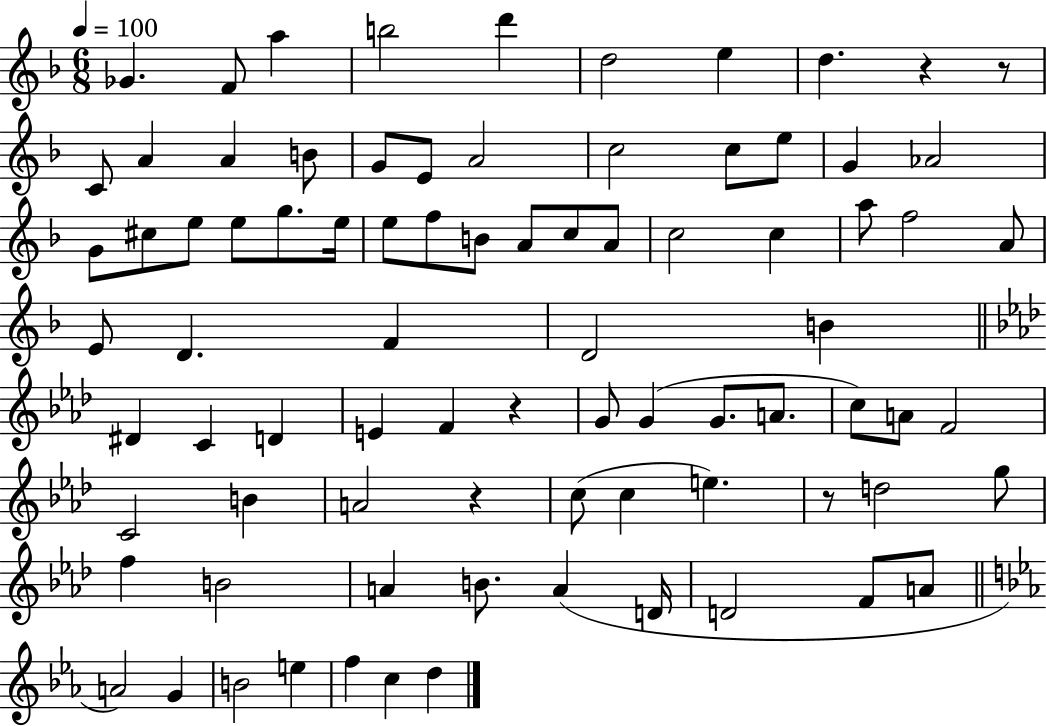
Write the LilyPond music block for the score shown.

{
  \clef treble
  \numericTimeSignature
  \time 6/8
  \key f \major
  \tempo 4 = 100
  ges'4. f'8 a''4 | b''2 d'''4 | d''2 e''4 | d''4. r4 r8 | \break c'8 a'4 a'4 b'8 | g'8 e'8 a'2 | c''2 c''8 e''8 | g'4 aes'2 | \break g'8 cis''8 e''8 e''8 g''8. e''16 | e''8 f''8 b'8 a'8 c''8 a'8 | c''2 c''4 | a''8 f''2 a'8 | \break e'8 d'4. f'4 | d'2 b'4 | \bar "||" \break \key f \minor dis'4 c'4 d'4 | e'4 f'4 r4 | g'8 g'4( g'8. a'8. | c''8) a'8 f'2 | \break c'2 b'4 | a'2 r4 | c''8( c''4 e''4.) | r8 d''2 g''8 | \break f''4 b'2 | a'4 b'8. a'4( d'16 | d'2 f'8 a'8 | \bar "||" \break \key ees \major a'2) g'4 | b'2 e''4 | f''4 c''4 d''4 | \bar "|."
}